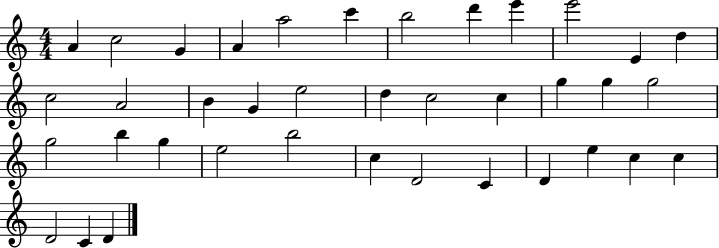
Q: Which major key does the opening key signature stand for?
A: C major